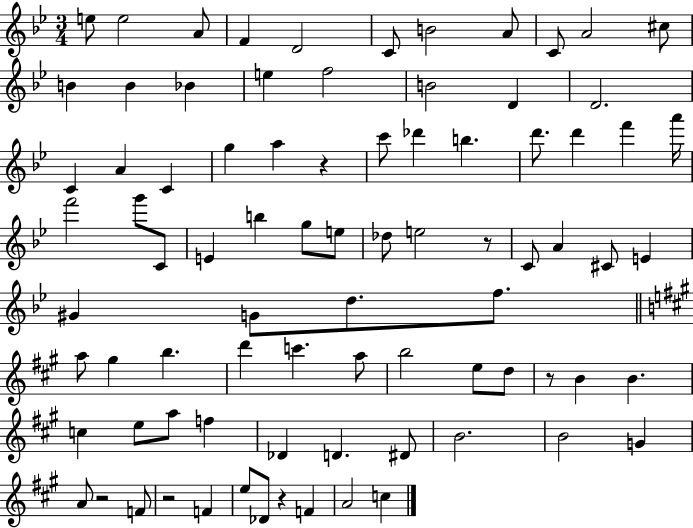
{
  \clef treble
  \numericTimeSignature
  \time 3/4
  \key bes \major
  e''8 e''2 a'8 | f'4 d'2 | c'8 b'2 a'8 | c'8 a'2 cis''8 | \break b'4 b'4 bes'4 | e''4 f''2 | b'2 d'4 | d'2. | \break c'4 a'4 c'4 | g''4 a''4 r4 | c'''8 des'''4 b''4. | d'''8. d'''4 f'''4 a'''16 | \break f'''2 g'''8 c'8 | e'4 b''4 g''8 e''8 | des''8 e''2 r8 | c'8 a'4 cis'8 e'4 | \break gis'4 g'8 d''8. f''8. | \bar "||" \break \key a \major a''8 gis''4 b''4. | d'''4 c'''4. a''8 | b''2 e''8 d''8 | r8 b'4 b'4. | \break c''4 e''8 a''8 f''4 | des'4 d'4. dis'8 | b'2. | b'2 g'4 | \break a'8 r2 f'8 | r2 f'4 | e''8 des'8 r4 f'4 | a'2 c''4 | \break \bar "|."
}